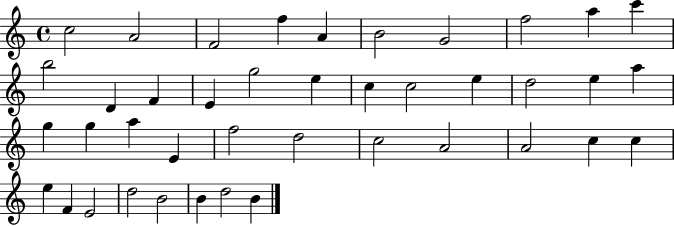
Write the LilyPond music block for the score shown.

{
  \clef treble
  \time 4/4
  \defaultTimeSignature
  \key c \major
  c''2 a'2 | f'2 f''4 a'4 | b'2 g'2 | f''2 a''4 c'''4 | \break b''2 d'4 f'4 | e'4 g''2 e''4 | c''4 c''2 e''4 | d''2 e''4 a''4 | \break g''4 g''4 a''4 e'4 | f''2 d''2 | c''2 a'2 | a'2 c''4 c''4 | \break e''4 f'4 e'2 | d''2 b'2 | b'4 d''2 b'4 | \bar "|."
}